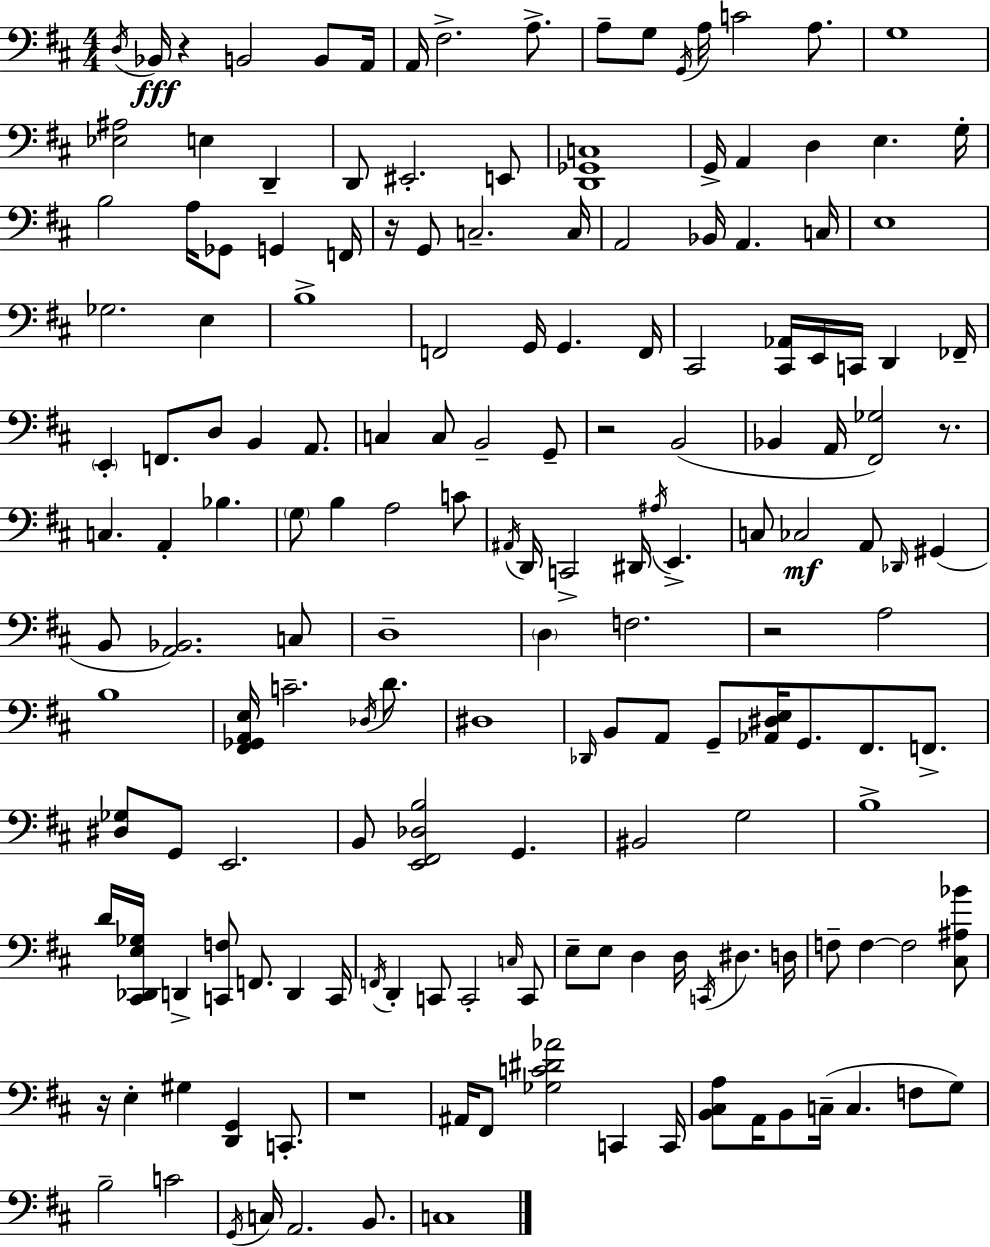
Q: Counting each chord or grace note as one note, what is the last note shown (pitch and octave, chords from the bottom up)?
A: C3